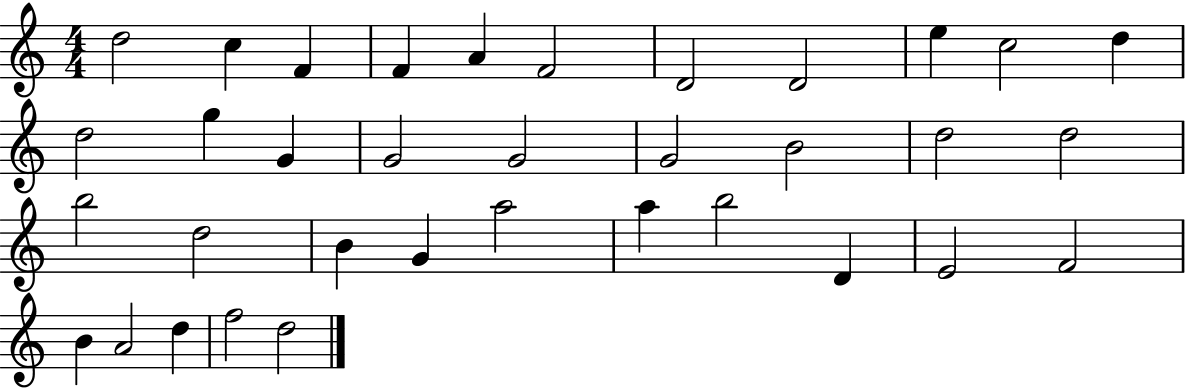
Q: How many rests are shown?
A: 0